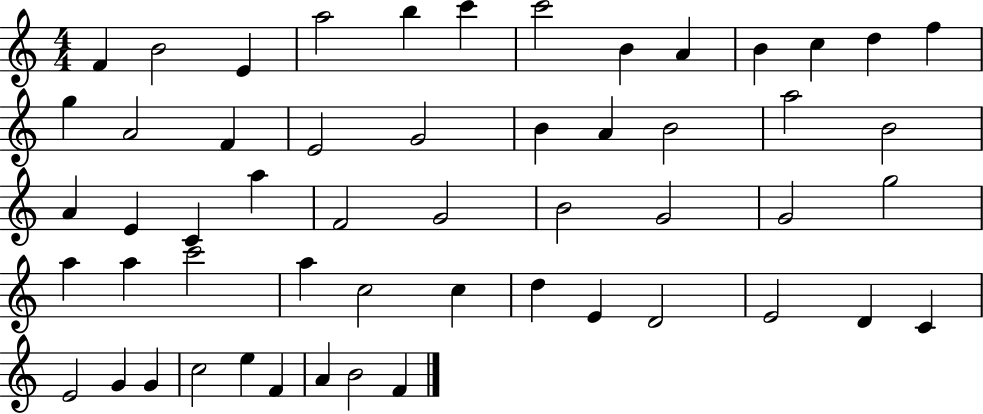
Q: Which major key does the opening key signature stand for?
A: C major